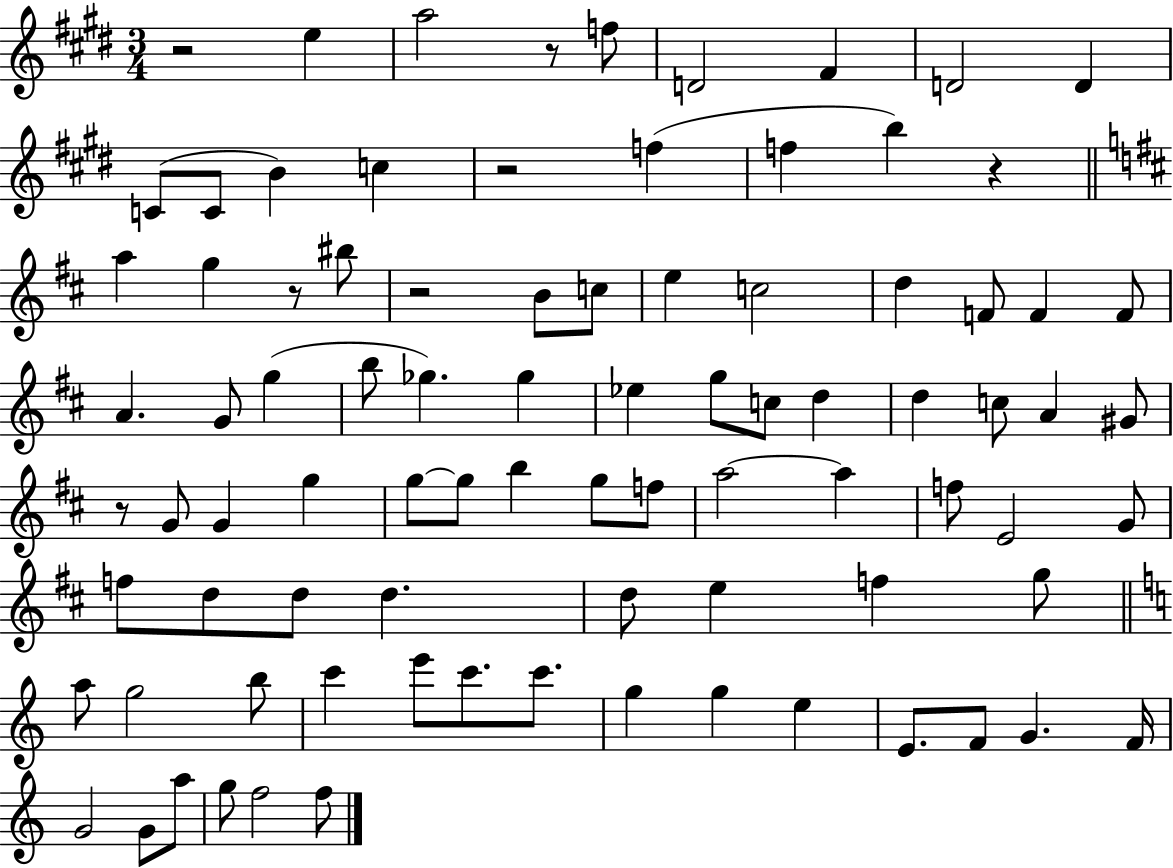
R/h E5/q A5/h R/e F5/e D4/h F#4/q D4/h D4/q C4/e C4/e B4/q C5/q R/h F5/q F5/q B5/q R/q A5/q G5/q R/e B#5/e R/h B4/e C5/e E5/q C5/h D5/q F4/e F4/q F4/e A4/q. G4/e G5/q B5/e Gb5/q. Gb5/q Eb5/q G5/e C5/e D5/q D5/q C5/e A4/q G#4/e R/e G4/e G4/q G5/q G5/e G5/e B5/q G5/e F5/e A5/h A5/q F5/e E4/h G4/e F5/e D5/e D5/e D5/q. D5/e E5/q F5/q G5/e A5/e G5/h B5/e C6/q E6/e C6/e. C6/e. G5/q G5/q E5/q E4/e. F4/e G4/q. F4/s G4/h G4/e A5/e G5/e F5/h F5/e